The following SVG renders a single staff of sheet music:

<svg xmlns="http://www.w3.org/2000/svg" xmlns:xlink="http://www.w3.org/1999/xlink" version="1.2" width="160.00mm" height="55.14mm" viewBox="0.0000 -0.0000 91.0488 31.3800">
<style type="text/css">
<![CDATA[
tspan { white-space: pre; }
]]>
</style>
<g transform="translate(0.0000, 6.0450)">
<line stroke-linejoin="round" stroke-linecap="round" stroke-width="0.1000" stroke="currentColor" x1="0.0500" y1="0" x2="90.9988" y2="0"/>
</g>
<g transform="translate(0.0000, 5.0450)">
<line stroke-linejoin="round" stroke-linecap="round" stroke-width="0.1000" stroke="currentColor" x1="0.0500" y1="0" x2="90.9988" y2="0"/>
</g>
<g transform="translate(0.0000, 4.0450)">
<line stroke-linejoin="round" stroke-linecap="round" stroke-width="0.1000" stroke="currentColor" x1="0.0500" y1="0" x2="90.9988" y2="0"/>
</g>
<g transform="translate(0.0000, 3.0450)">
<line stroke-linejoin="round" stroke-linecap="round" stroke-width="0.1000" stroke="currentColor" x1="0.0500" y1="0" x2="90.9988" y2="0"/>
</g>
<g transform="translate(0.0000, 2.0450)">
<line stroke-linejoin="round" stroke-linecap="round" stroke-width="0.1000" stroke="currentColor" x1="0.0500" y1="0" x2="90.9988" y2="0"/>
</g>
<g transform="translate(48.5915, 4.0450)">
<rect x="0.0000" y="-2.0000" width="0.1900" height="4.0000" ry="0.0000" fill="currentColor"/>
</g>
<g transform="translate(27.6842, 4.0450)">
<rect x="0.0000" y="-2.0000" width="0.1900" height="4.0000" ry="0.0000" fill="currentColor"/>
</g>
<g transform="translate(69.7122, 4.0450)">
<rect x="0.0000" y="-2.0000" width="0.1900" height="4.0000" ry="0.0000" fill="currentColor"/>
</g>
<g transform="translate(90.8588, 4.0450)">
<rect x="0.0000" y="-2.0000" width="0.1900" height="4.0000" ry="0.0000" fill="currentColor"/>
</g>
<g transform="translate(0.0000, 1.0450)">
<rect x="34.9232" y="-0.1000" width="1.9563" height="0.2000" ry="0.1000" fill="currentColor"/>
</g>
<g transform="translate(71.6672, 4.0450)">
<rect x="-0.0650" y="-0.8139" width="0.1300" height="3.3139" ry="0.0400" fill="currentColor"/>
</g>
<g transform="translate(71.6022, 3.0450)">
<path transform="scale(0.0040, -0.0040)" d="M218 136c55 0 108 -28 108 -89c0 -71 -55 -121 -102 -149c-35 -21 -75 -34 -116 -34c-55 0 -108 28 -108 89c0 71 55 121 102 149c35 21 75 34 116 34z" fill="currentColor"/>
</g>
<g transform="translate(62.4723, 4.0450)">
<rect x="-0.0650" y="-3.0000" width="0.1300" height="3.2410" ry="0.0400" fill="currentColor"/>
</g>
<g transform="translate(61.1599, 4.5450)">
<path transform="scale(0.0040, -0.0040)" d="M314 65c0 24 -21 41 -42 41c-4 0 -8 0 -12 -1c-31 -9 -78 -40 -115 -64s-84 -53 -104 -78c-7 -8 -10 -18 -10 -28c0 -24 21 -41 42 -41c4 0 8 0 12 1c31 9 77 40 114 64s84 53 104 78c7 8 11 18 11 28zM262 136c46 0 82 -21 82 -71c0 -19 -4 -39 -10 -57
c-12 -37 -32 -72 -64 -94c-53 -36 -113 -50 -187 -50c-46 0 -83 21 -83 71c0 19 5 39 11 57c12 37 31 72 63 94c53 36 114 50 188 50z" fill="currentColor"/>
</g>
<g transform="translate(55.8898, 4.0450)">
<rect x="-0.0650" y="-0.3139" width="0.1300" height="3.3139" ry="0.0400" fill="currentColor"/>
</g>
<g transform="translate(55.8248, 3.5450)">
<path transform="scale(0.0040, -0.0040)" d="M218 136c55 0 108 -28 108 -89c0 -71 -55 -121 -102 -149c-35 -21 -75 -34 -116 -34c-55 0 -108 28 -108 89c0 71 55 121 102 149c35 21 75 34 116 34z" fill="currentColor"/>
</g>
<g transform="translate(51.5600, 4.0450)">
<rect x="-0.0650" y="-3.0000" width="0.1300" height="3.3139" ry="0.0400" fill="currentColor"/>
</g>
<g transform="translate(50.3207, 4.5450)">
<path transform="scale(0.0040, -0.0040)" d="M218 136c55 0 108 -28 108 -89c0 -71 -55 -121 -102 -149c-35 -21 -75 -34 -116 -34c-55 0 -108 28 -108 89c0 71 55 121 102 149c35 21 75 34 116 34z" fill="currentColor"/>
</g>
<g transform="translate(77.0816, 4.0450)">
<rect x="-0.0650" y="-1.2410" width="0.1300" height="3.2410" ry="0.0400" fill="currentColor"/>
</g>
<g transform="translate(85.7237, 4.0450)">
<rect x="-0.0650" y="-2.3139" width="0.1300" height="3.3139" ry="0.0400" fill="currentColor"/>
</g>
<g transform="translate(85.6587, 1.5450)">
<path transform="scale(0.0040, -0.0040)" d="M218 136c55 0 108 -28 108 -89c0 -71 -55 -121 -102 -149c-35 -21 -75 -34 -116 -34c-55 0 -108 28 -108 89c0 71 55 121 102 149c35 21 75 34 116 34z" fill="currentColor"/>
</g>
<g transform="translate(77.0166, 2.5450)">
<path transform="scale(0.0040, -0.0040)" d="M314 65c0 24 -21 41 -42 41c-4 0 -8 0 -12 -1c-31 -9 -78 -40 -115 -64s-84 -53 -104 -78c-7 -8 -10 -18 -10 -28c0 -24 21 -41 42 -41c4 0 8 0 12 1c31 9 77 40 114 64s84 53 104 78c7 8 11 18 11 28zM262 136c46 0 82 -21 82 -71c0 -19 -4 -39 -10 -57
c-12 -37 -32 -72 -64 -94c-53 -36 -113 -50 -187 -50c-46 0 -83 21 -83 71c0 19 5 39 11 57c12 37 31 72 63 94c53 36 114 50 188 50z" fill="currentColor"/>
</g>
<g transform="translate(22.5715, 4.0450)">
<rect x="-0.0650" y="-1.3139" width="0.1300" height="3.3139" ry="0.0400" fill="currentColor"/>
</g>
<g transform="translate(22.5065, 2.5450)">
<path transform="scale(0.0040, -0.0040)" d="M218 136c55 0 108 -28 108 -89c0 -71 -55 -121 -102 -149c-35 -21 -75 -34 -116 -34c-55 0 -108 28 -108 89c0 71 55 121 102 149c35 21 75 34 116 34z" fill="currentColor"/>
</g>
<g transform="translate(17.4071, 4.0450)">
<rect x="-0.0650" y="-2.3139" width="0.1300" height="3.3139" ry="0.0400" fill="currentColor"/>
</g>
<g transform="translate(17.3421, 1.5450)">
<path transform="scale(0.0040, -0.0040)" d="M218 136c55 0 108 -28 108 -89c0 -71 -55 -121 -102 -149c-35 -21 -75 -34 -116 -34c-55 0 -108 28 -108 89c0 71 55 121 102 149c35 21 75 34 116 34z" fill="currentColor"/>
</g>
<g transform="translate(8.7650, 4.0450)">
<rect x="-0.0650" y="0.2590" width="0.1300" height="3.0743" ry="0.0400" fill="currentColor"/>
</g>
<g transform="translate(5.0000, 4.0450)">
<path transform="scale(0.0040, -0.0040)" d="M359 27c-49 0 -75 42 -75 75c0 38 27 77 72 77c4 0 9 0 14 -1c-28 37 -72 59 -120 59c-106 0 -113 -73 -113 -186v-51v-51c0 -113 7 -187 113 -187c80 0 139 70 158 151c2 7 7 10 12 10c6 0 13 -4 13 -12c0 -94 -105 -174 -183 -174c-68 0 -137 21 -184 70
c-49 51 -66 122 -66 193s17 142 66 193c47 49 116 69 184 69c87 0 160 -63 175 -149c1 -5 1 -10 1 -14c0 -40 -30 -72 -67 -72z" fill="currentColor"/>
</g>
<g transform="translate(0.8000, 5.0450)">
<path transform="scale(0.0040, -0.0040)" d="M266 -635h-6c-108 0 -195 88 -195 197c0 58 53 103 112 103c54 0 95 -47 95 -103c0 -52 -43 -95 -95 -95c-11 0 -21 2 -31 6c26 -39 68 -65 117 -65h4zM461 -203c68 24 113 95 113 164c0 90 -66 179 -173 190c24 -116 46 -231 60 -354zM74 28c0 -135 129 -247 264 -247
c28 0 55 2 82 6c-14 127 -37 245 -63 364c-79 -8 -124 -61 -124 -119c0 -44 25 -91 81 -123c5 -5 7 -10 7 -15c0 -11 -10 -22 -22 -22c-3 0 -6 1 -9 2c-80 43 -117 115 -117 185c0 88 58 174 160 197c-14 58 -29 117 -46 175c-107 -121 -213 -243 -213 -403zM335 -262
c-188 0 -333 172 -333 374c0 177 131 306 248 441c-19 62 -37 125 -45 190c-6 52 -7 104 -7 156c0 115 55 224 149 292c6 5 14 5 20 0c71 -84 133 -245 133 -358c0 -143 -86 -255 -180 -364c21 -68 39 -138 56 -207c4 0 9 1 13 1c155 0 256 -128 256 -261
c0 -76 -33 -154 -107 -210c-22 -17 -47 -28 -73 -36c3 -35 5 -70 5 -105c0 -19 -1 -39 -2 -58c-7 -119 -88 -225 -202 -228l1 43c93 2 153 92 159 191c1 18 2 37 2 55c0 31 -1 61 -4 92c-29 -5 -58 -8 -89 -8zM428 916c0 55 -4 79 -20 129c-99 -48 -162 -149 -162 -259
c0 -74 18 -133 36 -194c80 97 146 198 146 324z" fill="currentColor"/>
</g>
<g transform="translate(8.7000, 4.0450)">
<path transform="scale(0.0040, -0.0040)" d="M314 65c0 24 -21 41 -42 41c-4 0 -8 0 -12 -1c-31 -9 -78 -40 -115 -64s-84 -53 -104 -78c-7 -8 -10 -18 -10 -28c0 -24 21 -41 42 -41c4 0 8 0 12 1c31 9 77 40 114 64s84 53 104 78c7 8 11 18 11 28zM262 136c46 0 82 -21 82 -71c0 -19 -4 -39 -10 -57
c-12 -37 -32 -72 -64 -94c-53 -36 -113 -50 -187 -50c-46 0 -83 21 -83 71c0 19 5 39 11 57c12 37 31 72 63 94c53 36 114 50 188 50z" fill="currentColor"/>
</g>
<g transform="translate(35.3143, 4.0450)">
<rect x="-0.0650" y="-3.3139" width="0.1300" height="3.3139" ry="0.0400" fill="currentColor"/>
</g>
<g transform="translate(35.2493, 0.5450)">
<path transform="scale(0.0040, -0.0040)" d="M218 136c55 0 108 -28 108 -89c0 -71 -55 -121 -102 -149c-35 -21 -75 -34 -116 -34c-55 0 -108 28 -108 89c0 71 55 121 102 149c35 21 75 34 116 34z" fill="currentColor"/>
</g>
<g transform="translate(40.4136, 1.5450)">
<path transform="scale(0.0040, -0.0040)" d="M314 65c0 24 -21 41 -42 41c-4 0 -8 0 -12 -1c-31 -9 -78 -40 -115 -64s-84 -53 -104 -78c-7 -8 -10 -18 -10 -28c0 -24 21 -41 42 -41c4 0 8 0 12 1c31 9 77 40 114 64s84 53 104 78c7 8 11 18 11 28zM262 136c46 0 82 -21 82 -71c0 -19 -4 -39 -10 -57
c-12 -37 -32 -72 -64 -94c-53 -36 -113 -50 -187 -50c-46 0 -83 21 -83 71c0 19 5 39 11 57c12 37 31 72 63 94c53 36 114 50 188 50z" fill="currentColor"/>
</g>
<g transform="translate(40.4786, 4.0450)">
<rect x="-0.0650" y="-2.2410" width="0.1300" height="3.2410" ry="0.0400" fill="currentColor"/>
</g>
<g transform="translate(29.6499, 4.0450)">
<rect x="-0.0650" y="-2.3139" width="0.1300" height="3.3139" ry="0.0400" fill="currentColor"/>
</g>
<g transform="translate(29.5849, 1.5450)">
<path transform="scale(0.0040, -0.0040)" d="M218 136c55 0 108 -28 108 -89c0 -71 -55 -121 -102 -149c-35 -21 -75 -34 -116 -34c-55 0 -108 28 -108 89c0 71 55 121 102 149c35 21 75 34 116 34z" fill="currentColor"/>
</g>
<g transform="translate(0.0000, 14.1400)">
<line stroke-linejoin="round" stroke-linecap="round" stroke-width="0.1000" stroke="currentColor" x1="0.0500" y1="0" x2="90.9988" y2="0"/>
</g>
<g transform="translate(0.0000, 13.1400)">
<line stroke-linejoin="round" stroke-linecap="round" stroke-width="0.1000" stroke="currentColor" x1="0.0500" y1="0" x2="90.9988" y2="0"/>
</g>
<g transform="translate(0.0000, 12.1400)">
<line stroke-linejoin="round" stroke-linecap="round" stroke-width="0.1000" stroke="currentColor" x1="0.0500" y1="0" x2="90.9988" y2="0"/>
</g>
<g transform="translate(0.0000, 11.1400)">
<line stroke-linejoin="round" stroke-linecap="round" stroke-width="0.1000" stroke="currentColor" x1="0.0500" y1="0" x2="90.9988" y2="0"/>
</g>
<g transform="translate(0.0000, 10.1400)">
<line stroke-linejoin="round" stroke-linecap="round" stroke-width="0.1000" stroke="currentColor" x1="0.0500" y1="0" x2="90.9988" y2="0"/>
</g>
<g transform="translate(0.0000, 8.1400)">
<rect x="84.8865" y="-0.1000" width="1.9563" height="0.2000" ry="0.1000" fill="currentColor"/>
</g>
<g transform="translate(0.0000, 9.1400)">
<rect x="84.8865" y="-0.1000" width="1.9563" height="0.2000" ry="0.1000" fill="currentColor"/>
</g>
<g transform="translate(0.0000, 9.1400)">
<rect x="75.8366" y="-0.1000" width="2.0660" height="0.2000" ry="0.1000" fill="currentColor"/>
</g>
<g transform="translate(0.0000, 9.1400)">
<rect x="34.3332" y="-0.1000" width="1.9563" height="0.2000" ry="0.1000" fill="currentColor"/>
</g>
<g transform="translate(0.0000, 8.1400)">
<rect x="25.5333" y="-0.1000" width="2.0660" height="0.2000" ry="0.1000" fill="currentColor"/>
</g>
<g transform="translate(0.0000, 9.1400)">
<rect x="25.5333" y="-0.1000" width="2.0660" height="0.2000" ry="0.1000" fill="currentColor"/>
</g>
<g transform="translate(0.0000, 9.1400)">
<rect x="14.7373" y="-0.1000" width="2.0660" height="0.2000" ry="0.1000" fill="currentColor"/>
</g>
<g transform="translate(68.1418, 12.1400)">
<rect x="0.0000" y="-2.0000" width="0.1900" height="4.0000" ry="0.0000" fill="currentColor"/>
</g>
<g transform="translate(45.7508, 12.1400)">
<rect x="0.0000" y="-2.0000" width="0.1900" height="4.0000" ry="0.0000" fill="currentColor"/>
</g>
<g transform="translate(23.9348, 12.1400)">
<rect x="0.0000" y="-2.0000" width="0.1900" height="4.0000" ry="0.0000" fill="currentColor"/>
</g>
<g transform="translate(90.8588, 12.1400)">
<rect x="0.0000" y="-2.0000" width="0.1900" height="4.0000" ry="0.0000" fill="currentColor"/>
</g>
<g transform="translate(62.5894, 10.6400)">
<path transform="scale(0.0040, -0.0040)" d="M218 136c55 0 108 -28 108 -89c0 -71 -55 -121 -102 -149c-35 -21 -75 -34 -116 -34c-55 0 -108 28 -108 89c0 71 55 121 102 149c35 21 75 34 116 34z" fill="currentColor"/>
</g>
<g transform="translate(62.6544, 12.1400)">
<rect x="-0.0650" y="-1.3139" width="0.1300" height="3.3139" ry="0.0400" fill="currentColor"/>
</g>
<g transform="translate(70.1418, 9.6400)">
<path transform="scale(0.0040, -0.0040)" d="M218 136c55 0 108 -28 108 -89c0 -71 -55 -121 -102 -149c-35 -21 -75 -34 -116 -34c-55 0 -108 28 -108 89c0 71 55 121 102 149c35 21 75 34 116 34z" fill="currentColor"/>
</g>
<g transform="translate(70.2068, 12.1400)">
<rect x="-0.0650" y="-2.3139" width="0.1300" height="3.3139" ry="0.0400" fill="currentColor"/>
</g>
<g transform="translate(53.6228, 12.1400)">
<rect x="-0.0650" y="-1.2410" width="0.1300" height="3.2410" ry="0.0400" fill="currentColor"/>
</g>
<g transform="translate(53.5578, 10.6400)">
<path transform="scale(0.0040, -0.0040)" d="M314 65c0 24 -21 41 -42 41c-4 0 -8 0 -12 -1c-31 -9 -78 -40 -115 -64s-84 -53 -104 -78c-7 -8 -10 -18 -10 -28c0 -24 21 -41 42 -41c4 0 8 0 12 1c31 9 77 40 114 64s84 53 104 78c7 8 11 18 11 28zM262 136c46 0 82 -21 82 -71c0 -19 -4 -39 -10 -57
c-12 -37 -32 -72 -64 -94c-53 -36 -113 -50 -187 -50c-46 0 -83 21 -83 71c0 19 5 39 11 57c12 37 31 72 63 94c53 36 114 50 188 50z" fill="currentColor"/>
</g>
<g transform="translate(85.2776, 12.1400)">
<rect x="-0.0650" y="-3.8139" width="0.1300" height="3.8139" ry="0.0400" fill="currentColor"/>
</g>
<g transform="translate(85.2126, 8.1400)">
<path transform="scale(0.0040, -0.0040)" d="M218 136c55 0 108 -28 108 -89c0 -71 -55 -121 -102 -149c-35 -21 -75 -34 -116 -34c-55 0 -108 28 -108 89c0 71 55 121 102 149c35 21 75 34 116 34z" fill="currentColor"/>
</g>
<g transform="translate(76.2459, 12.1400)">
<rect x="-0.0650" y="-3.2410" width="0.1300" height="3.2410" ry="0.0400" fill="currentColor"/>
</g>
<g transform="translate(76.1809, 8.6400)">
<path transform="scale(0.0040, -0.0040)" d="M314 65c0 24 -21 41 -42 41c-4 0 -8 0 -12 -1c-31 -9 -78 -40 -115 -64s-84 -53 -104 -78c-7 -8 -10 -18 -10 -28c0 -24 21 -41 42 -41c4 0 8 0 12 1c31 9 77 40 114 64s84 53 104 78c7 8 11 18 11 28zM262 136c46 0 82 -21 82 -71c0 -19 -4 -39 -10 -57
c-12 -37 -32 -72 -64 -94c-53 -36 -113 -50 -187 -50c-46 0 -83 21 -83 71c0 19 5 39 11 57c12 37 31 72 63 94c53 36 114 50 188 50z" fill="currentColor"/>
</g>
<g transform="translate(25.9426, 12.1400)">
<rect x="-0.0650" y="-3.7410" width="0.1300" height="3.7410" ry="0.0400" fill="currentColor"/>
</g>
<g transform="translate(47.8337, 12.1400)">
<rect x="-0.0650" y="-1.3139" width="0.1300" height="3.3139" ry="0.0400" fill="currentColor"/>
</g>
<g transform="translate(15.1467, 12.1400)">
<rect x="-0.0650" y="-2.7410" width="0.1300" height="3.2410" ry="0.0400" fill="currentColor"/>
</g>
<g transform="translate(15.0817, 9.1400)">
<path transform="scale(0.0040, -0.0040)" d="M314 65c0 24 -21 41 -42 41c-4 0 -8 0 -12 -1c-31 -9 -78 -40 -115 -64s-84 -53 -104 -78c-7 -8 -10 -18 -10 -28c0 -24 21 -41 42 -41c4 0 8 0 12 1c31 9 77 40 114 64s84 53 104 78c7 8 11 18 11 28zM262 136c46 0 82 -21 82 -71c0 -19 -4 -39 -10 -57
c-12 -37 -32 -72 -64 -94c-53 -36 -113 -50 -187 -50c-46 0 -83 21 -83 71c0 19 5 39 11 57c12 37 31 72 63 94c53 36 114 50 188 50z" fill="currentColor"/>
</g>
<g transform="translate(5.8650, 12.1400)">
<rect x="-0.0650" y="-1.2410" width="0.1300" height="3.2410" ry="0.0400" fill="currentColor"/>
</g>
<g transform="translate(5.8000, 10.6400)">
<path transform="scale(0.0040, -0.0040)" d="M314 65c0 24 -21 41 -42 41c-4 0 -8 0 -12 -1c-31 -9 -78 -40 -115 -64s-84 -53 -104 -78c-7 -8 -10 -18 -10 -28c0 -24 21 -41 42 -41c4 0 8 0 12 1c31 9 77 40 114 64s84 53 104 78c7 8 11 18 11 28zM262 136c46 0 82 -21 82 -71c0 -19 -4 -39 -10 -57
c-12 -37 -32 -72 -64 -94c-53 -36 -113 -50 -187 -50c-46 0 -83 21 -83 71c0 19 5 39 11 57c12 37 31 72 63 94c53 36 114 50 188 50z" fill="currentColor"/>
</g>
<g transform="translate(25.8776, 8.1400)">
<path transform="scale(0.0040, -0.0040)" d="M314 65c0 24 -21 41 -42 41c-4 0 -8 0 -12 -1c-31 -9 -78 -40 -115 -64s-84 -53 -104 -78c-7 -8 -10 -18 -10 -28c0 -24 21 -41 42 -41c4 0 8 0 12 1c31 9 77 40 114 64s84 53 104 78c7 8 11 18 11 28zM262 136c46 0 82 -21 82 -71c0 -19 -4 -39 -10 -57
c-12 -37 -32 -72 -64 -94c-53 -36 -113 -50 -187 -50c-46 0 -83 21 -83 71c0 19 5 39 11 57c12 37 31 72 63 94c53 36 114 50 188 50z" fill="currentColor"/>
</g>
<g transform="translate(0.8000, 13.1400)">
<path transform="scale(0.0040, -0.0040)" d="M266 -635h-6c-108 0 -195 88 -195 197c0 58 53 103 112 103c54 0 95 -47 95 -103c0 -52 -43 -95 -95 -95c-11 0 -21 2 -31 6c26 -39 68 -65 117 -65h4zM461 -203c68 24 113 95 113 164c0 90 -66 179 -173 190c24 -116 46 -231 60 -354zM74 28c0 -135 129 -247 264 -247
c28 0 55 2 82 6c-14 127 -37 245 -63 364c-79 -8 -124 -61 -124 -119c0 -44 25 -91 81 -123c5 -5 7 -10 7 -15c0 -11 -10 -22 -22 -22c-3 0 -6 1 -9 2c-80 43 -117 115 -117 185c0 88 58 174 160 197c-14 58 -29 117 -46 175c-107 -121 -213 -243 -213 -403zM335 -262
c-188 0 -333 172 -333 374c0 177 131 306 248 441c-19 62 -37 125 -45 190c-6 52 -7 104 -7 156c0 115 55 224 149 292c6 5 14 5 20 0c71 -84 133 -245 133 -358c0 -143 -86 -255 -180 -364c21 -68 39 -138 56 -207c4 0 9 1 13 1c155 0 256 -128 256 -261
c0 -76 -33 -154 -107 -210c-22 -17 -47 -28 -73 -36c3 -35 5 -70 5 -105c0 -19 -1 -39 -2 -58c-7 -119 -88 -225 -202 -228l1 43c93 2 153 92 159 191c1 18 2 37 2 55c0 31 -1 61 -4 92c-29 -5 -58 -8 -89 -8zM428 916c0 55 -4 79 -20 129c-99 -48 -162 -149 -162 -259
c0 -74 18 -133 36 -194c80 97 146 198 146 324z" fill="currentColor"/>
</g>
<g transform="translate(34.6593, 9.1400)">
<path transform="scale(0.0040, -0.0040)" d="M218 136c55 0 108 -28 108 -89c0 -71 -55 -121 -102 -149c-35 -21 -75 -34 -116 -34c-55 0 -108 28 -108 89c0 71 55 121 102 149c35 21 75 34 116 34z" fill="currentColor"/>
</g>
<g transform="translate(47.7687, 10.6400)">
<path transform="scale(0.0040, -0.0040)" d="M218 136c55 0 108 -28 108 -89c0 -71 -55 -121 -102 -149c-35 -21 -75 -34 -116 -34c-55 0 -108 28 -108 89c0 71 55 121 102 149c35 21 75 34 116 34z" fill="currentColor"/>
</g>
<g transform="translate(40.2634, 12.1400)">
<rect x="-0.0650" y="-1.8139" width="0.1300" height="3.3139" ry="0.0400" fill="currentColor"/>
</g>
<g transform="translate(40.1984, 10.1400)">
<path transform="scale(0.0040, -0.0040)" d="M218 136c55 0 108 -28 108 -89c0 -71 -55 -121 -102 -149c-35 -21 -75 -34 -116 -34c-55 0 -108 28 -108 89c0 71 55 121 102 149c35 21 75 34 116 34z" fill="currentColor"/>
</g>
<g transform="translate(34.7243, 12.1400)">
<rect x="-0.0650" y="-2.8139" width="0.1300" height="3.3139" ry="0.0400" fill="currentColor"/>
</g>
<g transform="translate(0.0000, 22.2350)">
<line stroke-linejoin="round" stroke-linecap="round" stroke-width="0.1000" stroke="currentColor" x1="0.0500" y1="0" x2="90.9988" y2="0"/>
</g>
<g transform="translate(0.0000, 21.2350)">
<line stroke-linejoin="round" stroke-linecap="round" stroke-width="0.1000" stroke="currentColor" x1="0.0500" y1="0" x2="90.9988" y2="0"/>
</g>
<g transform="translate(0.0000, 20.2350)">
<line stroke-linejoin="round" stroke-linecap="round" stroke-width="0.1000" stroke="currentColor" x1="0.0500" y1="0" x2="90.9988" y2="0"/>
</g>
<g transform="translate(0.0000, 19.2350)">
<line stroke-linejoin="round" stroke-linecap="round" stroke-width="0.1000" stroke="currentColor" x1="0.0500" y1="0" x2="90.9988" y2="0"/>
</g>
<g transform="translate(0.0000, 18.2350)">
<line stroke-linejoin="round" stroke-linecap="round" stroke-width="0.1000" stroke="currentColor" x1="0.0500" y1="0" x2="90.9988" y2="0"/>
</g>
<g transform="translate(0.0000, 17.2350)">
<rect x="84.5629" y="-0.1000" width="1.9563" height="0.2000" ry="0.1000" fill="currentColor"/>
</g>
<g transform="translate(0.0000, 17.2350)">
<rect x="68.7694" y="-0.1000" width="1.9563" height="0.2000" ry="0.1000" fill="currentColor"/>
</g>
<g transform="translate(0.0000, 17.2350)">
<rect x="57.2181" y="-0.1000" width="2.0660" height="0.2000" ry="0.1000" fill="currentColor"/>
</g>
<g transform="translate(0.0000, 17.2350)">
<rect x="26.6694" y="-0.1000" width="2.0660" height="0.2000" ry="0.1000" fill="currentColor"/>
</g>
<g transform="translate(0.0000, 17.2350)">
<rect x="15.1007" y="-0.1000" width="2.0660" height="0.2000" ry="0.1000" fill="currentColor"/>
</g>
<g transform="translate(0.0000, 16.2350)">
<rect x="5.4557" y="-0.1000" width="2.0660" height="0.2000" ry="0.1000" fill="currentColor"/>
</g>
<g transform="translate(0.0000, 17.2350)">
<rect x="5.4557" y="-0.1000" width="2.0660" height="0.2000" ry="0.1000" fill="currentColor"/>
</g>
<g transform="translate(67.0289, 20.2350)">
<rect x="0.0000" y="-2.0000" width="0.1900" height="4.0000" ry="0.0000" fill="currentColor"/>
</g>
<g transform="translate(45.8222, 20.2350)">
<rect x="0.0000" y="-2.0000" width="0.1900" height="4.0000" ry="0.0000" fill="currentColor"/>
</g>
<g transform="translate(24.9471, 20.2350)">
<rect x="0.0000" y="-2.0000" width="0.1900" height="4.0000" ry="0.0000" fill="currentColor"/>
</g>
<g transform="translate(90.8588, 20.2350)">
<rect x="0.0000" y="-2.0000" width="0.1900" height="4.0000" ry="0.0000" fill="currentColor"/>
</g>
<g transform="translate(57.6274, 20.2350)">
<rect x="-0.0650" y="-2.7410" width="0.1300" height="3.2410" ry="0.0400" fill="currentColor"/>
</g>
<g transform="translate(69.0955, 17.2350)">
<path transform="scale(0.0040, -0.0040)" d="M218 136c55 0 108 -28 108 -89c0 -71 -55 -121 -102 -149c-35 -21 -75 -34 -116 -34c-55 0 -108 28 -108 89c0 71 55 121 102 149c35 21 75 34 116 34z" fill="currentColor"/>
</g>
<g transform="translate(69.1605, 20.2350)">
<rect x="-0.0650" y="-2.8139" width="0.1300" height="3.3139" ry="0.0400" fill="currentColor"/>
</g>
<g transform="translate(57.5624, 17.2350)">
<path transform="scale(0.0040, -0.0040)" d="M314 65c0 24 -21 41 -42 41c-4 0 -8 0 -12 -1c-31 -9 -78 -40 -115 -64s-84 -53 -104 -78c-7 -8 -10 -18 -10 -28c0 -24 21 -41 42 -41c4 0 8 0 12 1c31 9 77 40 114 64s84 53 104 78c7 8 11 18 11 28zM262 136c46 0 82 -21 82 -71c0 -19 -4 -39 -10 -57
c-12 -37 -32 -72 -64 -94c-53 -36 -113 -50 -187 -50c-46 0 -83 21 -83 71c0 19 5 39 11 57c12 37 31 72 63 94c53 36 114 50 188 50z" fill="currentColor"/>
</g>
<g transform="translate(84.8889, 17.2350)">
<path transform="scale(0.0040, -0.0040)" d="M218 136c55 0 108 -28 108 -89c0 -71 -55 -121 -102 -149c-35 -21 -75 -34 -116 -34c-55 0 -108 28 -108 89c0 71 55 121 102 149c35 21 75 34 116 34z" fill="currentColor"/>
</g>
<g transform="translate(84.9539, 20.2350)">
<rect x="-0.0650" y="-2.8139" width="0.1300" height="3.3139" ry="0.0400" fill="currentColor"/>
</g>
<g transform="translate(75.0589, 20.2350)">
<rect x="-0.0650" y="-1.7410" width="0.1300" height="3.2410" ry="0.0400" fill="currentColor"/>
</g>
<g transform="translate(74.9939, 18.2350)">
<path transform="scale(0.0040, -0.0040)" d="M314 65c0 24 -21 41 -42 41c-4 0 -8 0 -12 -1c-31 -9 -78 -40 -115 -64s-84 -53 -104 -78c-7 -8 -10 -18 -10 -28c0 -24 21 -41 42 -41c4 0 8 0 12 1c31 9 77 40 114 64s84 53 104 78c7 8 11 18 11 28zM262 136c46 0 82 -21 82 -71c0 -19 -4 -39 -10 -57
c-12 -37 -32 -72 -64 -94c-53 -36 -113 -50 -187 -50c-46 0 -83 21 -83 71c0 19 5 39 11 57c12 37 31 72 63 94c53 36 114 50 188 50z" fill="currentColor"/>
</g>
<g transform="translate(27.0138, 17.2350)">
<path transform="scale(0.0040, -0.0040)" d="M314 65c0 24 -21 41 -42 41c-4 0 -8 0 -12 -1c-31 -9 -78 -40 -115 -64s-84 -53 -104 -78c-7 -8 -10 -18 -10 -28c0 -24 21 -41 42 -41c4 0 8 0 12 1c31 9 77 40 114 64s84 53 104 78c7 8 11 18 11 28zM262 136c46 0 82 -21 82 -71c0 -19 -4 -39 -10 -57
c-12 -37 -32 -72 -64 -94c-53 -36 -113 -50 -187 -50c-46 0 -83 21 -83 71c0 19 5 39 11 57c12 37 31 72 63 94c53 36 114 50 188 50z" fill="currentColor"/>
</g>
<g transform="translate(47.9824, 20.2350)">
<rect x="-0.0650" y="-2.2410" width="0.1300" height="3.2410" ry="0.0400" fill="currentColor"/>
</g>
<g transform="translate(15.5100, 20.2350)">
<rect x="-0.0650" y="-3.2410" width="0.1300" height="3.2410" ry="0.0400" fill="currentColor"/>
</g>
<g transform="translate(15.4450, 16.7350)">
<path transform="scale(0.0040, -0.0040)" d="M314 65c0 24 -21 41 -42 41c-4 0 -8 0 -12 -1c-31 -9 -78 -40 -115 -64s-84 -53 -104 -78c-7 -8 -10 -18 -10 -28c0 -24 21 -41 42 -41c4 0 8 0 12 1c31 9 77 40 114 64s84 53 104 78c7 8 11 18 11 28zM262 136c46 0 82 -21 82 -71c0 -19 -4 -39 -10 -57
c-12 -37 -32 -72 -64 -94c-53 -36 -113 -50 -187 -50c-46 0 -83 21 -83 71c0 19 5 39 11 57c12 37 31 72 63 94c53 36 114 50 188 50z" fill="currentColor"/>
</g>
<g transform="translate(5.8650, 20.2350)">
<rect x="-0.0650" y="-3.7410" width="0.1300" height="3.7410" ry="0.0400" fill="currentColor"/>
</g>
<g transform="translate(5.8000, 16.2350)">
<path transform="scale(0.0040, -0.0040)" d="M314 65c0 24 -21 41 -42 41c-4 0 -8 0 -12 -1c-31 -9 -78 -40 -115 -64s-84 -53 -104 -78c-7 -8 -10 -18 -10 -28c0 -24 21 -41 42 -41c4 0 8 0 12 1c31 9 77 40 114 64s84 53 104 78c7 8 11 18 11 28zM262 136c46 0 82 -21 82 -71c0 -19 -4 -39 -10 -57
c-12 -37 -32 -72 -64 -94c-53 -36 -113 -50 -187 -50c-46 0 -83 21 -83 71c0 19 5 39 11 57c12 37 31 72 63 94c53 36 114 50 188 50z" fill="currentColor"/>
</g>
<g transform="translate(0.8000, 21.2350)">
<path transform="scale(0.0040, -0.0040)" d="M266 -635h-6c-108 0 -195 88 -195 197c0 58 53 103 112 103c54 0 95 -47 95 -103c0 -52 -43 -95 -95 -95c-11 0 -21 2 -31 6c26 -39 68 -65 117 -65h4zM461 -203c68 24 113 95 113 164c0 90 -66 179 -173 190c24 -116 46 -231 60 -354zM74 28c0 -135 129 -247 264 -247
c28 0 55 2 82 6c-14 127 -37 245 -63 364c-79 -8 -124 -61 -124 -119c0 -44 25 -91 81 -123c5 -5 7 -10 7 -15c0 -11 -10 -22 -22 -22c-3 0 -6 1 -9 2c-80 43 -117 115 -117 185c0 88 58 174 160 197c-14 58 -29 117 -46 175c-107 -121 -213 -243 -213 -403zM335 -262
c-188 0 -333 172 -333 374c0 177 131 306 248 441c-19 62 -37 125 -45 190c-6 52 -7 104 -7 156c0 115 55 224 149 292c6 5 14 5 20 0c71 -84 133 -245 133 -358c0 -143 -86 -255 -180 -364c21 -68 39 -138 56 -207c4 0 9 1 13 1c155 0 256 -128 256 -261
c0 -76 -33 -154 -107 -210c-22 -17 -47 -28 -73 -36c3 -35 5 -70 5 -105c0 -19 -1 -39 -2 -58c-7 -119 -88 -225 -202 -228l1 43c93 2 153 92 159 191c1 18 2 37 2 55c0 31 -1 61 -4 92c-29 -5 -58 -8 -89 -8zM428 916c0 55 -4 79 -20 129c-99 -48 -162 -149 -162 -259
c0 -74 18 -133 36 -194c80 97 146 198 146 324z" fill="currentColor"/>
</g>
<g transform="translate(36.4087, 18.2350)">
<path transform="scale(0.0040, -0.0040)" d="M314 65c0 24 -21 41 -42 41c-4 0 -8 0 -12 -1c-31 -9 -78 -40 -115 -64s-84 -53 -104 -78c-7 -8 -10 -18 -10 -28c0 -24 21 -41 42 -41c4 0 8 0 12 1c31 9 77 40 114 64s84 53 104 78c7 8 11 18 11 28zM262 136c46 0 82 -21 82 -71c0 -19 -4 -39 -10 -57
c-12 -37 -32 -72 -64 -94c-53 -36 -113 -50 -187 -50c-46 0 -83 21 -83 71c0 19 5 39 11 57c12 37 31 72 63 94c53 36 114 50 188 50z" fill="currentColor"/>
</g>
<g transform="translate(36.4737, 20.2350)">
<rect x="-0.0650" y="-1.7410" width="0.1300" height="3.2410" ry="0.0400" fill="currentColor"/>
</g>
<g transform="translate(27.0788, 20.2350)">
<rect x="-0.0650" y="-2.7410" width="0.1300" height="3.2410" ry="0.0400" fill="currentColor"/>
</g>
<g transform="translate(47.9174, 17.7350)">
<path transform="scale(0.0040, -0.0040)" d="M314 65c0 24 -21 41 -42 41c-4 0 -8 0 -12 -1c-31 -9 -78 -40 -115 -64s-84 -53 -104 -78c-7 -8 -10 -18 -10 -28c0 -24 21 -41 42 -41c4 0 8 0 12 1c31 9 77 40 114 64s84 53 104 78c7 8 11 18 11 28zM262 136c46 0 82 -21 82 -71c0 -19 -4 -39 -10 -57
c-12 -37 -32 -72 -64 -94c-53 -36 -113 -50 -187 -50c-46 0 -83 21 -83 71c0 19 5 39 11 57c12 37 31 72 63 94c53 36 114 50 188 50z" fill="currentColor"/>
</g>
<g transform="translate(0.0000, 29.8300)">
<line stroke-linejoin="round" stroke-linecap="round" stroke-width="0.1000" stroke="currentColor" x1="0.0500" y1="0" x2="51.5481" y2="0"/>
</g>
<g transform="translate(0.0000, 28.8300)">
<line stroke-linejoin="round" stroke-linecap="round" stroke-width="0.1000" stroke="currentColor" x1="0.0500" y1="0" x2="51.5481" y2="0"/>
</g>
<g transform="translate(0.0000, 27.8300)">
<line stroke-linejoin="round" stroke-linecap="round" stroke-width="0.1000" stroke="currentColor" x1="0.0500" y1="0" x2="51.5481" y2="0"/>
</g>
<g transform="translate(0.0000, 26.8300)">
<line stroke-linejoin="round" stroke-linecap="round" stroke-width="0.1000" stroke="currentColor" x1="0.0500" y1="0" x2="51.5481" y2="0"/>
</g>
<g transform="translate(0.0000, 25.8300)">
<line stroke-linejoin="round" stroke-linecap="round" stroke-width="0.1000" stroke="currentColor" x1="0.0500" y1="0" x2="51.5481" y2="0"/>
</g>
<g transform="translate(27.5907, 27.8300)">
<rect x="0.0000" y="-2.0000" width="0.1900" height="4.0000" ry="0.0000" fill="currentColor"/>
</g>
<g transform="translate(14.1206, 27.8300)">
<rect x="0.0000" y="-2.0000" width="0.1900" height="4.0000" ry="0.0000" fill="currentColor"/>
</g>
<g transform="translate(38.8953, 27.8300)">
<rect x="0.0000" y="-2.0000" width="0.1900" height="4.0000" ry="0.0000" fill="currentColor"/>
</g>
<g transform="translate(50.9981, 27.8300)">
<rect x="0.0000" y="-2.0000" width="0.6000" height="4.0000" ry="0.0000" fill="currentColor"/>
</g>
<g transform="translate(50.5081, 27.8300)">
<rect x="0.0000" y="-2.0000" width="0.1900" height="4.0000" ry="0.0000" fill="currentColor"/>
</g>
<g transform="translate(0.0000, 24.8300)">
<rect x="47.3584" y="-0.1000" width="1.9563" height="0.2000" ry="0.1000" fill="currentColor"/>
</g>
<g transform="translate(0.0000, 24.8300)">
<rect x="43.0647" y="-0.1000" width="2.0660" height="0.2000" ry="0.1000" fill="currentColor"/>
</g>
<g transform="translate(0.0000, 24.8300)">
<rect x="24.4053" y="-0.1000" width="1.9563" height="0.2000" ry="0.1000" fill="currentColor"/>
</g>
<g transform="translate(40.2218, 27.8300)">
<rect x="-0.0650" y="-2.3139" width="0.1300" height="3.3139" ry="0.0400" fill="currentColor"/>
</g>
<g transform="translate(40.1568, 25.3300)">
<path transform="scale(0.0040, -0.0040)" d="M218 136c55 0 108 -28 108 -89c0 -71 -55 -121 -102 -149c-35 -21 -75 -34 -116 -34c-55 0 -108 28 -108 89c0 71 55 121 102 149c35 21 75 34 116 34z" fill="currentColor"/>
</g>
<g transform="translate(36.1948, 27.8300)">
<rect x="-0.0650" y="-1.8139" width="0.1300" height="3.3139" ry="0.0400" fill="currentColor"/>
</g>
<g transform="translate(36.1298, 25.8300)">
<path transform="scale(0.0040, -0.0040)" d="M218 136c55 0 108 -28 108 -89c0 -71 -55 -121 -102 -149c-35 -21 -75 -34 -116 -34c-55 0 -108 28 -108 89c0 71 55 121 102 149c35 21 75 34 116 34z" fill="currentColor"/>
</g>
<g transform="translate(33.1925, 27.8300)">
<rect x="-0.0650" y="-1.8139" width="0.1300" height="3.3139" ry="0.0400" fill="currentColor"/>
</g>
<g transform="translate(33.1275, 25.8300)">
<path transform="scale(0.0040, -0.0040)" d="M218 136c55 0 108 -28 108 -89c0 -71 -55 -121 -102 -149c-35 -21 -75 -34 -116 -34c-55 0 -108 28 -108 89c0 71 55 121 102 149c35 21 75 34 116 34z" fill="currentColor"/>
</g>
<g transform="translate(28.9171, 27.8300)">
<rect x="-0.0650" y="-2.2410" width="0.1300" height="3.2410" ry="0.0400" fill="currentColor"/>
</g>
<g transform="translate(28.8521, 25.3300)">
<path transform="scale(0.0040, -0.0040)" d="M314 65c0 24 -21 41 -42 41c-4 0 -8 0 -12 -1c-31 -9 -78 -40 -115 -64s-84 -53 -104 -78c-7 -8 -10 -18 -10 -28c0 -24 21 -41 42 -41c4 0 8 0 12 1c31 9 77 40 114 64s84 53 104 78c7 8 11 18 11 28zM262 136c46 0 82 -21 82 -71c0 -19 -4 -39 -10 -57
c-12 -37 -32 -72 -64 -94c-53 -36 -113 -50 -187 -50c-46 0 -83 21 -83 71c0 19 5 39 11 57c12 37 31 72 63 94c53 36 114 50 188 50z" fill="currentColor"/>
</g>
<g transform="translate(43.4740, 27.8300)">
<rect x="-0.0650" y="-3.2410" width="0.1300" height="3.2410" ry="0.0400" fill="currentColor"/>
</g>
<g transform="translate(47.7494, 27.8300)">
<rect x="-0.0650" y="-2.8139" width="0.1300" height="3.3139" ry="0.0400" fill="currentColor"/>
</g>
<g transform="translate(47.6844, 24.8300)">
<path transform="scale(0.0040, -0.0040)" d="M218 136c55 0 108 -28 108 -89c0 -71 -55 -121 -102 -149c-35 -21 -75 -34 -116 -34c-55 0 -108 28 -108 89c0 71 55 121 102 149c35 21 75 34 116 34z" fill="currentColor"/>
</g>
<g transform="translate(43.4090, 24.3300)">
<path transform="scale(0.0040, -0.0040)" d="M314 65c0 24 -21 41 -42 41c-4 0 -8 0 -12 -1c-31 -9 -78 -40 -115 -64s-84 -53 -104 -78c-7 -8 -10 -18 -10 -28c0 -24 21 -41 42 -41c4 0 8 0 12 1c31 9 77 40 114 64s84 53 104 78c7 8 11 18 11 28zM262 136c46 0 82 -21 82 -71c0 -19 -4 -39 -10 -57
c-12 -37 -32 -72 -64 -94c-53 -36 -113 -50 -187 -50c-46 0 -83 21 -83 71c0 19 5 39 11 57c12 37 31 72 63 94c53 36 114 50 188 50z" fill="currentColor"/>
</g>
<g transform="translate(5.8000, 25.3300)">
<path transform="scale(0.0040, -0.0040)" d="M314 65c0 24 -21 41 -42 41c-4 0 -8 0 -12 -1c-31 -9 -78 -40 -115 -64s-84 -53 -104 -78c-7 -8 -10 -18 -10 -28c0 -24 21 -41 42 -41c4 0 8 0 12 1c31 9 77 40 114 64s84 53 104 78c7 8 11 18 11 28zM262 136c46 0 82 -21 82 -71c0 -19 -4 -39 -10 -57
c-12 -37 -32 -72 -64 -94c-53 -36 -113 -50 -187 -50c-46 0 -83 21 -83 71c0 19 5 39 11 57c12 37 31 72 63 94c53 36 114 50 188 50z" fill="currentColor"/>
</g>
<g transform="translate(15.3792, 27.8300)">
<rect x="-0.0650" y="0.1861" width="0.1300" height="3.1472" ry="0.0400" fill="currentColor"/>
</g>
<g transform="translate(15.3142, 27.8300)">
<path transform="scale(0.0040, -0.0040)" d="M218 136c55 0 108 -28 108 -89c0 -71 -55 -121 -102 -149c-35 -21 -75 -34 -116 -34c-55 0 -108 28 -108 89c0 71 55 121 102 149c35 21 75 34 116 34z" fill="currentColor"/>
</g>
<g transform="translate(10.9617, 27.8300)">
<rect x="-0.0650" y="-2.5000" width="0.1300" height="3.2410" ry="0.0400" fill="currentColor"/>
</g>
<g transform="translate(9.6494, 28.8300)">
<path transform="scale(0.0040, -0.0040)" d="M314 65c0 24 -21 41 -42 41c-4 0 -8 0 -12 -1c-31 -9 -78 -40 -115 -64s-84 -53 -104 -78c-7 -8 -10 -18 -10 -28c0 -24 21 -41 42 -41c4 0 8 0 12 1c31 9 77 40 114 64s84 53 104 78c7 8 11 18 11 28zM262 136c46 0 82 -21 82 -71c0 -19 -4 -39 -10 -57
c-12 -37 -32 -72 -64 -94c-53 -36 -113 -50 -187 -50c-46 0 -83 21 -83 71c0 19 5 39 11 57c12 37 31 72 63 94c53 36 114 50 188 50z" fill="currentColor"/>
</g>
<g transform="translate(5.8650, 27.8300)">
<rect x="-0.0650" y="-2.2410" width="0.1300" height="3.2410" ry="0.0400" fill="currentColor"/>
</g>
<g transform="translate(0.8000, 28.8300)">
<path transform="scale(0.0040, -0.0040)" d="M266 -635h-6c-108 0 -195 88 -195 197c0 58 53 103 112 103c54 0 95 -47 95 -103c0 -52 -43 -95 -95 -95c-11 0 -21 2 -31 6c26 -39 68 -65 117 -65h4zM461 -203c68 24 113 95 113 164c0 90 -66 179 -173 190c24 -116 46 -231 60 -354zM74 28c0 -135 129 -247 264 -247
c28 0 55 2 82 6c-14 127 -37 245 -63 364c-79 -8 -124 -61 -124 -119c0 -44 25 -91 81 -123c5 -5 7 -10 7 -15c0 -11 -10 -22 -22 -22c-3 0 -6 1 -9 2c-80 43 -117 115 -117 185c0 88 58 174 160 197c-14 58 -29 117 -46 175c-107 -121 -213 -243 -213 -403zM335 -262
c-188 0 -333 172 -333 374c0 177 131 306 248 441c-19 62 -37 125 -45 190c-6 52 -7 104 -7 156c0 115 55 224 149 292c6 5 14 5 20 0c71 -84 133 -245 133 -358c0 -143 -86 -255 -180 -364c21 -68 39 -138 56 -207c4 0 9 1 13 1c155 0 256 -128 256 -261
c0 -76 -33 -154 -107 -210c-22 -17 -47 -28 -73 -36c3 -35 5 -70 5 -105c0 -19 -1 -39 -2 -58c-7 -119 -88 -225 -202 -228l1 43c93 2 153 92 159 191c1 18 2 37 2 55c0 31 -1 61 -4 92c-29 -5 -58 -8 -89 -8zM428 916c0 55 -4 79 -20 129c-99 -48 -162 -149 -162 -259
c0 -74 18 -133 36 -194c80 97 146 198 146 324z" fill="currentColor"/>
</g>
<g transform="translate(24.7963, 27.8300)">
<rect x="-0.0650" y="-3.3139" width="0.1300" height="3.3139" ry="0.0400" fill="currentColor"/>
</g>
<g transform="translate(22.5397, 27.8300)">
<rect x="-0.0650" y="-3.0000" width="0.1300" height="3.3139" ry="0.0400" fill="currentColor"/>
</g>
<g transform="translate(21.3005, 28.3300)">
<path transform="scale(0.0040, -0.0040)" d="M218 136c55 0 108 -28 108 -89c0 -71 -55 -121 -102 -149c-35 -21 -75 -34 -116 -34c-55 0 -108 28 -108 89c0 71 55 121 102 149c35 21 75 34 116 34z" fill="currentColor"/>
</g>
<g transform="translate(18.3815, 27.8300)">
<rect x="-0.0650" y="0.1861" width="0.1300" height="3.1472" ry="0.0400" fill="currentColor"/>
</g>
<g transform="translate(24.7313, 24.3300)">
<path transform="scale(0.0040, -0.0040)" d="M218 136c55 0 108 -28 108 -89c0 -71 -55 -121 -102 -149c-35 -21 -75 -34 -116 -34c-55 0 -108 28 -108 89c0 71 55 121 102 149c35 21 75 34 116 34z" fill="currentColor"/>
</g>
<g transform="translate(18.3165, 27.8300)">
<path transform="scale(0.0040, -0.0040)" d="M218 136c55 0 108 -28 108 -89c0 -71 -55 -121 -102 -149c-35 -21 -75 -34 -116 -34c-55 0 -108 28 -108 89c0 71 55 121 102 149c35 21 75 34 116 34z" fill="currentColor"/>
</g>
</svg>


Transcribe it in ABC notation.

X:1
T:
M:C
L:1/8
K:C
B4 g2 e2 | g2 b2 g4 | A2 c2 A4 | d2 e4 g2 |
e4 a4 | c'4 a2 f2 | e2 e4 e2 | g2 b4 c'2 |
c'4 b4 | a4 f4 | g4 a4 | a2 f4 a2 |
g4 G4 | B2 B2 A2 b2 | g4 f2 f2 | g2 b4 a2 |]